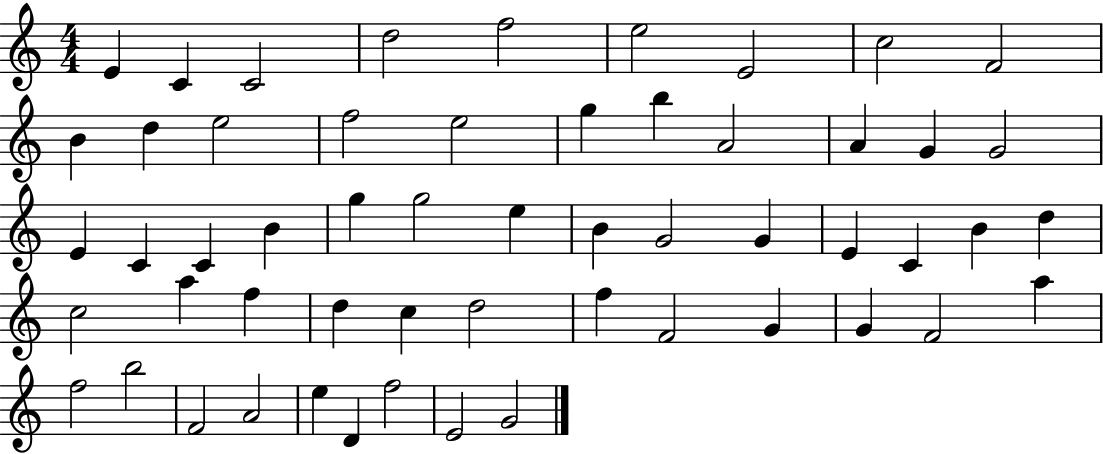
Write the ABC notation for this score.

X:1
T:
M:4/4
L:1/8
K:C
E2 C2 C4 | d4 f4 | e4 E4 | c4 F4 |
B2 d2 e4 | f4 e4 | g2 b2 A4 | A2 G2 G4 |
E2 C2 C2 B2 | g2 g4 e2 | B2 G4 G2 | E2 C2 B2 d2 |
c4 a2 f2 | d2 c2 d4 | f2 F4 G2 | G2 F4 a2 |
f4 b4 | F4 A4 | e2 D2 f4 | E4 G4 |]